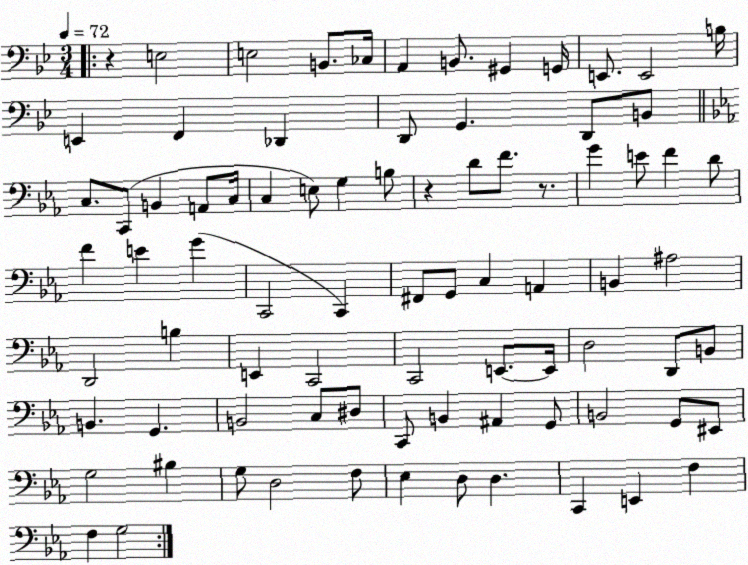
X:1
T:
M:3/4
L:1/8
Q:1/4=72
K:Bb clef=bass
|: z2 =E,4 | =E,4 =B,,3/2 _C,/2 | A,,2 =B,,3/2 ^G,,2 =G,,/2 | =E,,3/2 =E,,4 =B,/2 |
=E,,2 F,,2 _D,,2 | D,, G,,3 D,, =B,, ||
K:Eb clef=bass
C,3/2 (C,, =B,,2 =A,, C,/2 | C,2 =E,) G,2 =B, | z2 D F3/2 z3/2 | G2 =E F2 D |
F2 =E2 (G2 | C,,4 C,,2) | ^F,, G,, C,2 =A,,2 | =B,,2 ^A,4 |
D,,4 =B,2 | =E,,2 C,,4 | C,,4 =E,,3/2- =E,,/2 | D,4 D,, =B,, |
=B,,3 G,,3 | =B,,4 C, ^D, | C,, =B,,2 ^A,,2 G,, | =B,,4 G,, ^E,, |
G,4 ^B,2 | G, D,4 F, | E,2 D, D,3 | C,,2 =E,,2 F,2 |
F,2 G,4 :|